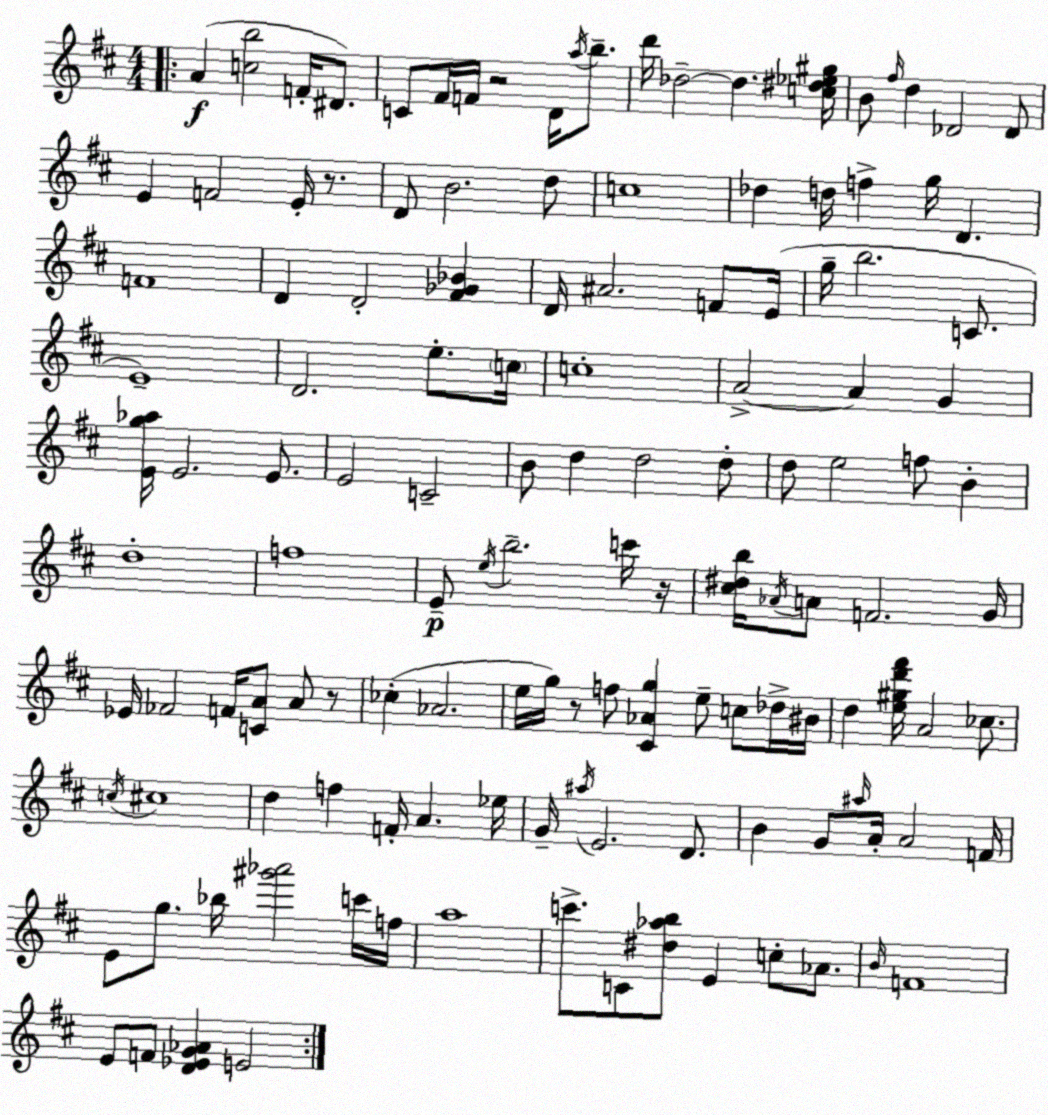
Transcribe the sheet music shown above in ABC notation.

X:1
T:
M:4/4
L:1/8
K:D
|: (!f!A2 [=cb]4 .=F/2 ^D3/2) | =C F/2 =F/2 z4 D/2 {/a/2} !tenuto!b3/2 | d'/2 !tenuto!_d4- _d3 [=c^d_e^g]/2 | B {f/2} d2 _D4 _D |
E2 =F4 .E/2 z3/2 | D B6 d | =c8 | _d2 =d/2 !accent!=f2 g/2 =D3 |
=F8 | D2 .D4 [F_G_B]2 | D/2 ^A6 =F (E/2 | !tenuto!g/2 b6 =C3/2 |
!tenuto!E8) | D6 .e3/2 =c/2 | .=c8 | !accent!A4- A2 G2 |
[Eg_a]/2 E6 E3/2 | E4 !tenuto!=C4 | B d2 d4 .d | d e4 =f .B2 |
.d8 | =f8 | !p!!tenuto!E {/e/2} !tenuto!b6 =c'/2 z/2 | [c^db]/2 {/_A/2} =A =F6 G/2 |
_E/2 _F4 =F/2 [=CA] A z | (._c2 _A6 | e/2 g/2) z =f [C_Ag]2 !tenuto!e =c !accent!_d/2 ^B/2 | d2 [e^gd'f']/2 A4 _c3/2 |
{/=c/2} ^c8 | d2 =f2 .=F/2 A3 _e/2 | !tenuto!G/2 {/^a/2} E6 D3/2 | B2 G {^a/2} .=A/2 =A4 =F/2 |
E g3/2 _b/2 [^g'_a']4 =c'/2 =f/2 | a8 | !accent!=c'3/2 =C [^d_ab] E2 .=c _A3/2 | {B/2} =F8 |
E =F [D_EG_A]2 =E4 :|